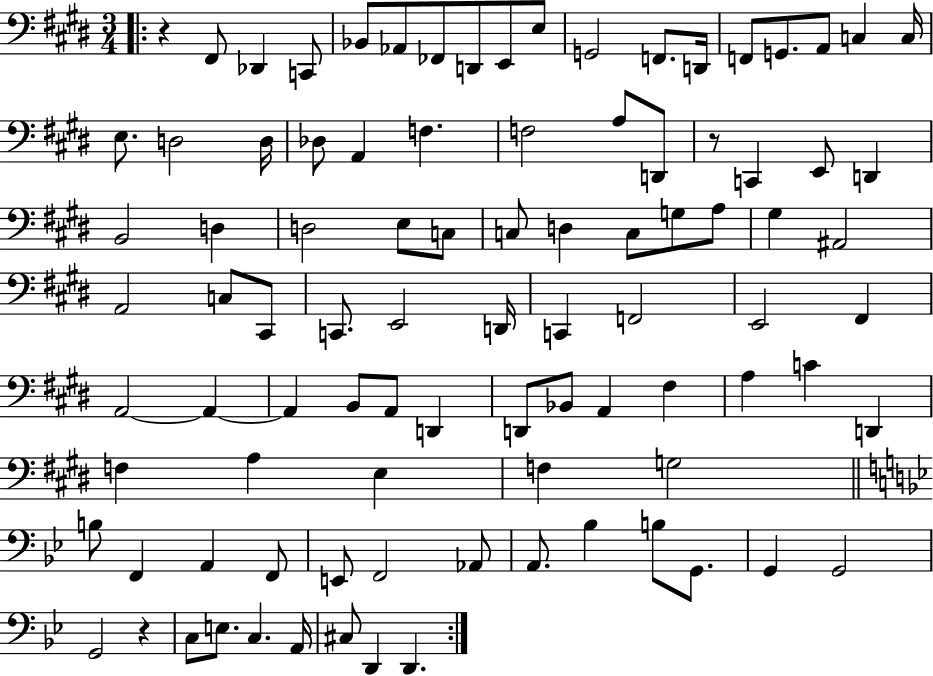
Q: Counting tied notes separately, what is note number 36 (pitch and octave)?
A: D3